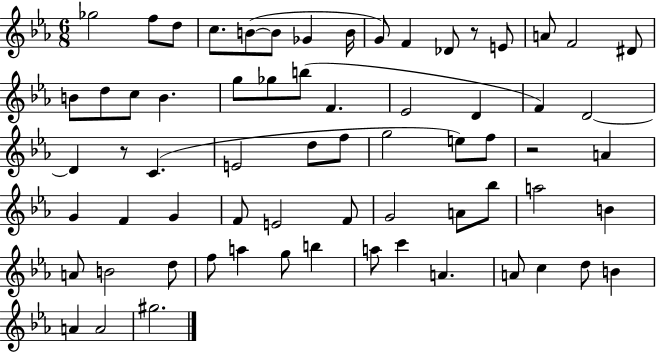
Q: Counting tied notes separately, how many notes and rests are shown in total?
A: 67